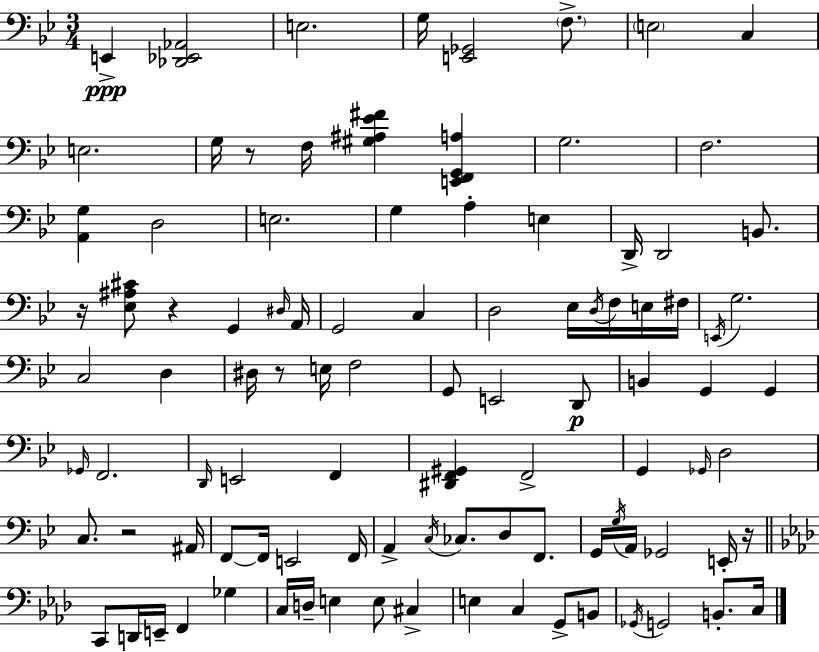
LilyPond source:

{
  \clef bass
  \numericTimeSignature
  \time 3/4
  \key g \minor
  e,4->\ppp <des, ees, aes,>2 | e2. | g16 <e, ges,>2 \parenthesize f8.-> | \parenthesize e2 c4 | \break e2. | g16 r8 f16 <gis ais ees' fis'>4 <e, f, g, a>4 | g2. | f2. | \break <a, g>4 d2 | e2. | g4 a4-. e4 | d,16-> d,2 b,8. | \break r16 <ees ais cis'>8 r4 g,4 \grace { dis16 } a,16 | g,2 c4 | d2 ees16 \acciaccatura { d16 } f16 e16 fis16 | \acciaccatura { e,16 } g2. | \break c2 d4 | dis16 r8 e16 f2 | g,8 e,2 d,8\p | b,4 g,4 g,4 | \break \grace { ges,16 } f,2. | \grace { d,16 } e,2 f,4 | <dis, f, gis,>4 f,2-> | g,4 \grace { ges,16 } d2 | \break c8. r2 ais,16 | f,8~ f,16 e,2 f,16 | a,4-> \acciaccatura { c16 } ces8. d8 f,8. | g,16 \acciaccatura { g16 } a,16 ges,2 e,16-. r16 | \break \bar "||" \break \key f \minor c,8 d,16 e,16-- f,4 ges4 | c16 d16-- e4 e8 cis4-> | e4 c4 g,8-> b,8 | \acciaccatura { ges,16 } g,2 b,8.-. c16 | \break \bar "|."
}